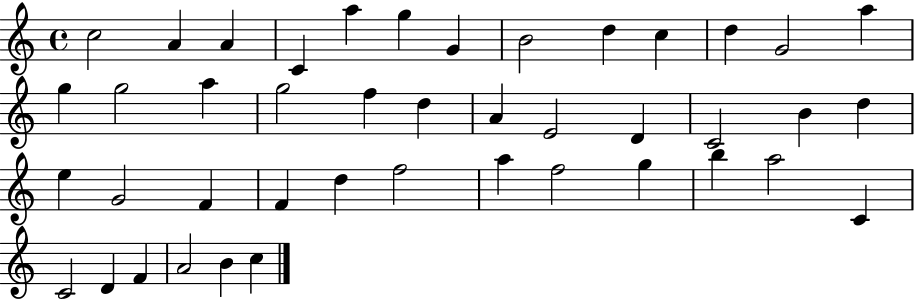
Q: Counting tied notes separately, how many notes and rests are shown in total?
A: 43